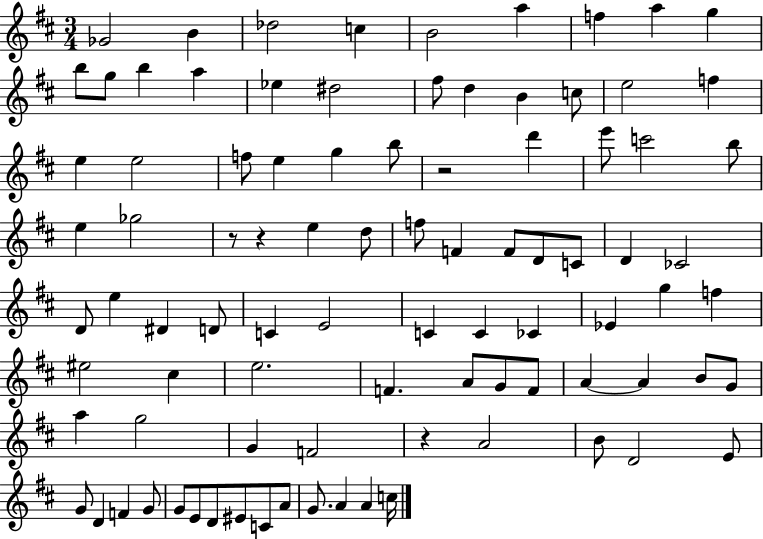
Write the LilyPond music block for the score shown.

{
  \clef treble
  \numericTimeSignature
  \time 3/4
  \key d \major
  ges'2 b'4 | des''2 c''4 | b'2 a''4 | f''4 a''4 g''4 | \break b''8 g''8 b''4 a''4 | ees''4 dis''2 | fis''8 d''4 b'4 c''8 | e''2 f''4 | \break e''4 e''2 | f''8 e''4 g''4 b''8 | r2 d'''4 | e'''8 c'''2 b''8 | \break e''4 ges''2 | r8 r4 e''4 d''8 | f''8 f'4 f'8 d'8 c'8 | d'4 ces'2 | \break d'8 e''4 dis'4 d'8 | c'4 e'2 | c'4 c'4 ces'4 | ees'4 g''4 f''4 | \break eis''2 cis''4 | e''2. | f'4. a'8 g'8 f'8 | a'4~ a'4 b'8 g'8 | \break a''4 g''2 | g'4 f'2 | r4 a'2 | b'8 d'2 e'8 | \break g'8 d'4 f'4 g'8 | g'8 e'8 d'8 eis'8 c'8 a'8 | g'8. a'4 a'4 c''16 | \bar "|."
}